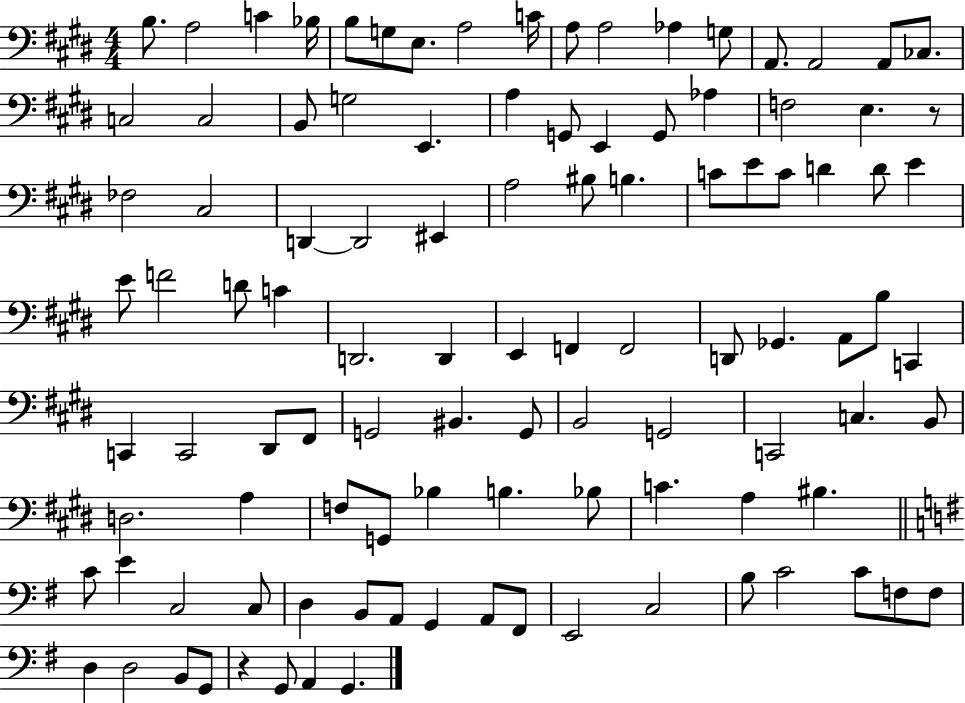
{
  \clef bass
  \numericTimeSignature
  \time 4/4
  \key e \major
  b8. a2 c'4 bes16 | b8 g8 e8. a2 c'16 | a8 a2 aes4 g8 | a,8. a,2 a,8 ces8. | \break c2 c2 | b,8 g2 e,4. | a4 g,8 e,4 g,8 aes4 | f2 e4. r8 | \break fes2 cis2 | d,4~ d,2 eis,4 | a2 bis8 b4. | c'8 e'8 c'8 d'4 d'8 e'4 | \break e'8 f'2 d'8 c'4 | d,2. d,4 | e,4 f,4 f,2 | d,8 ges,4. a,8 b8 c,4 | \break c,4 c,2 dis,8 fis,8 | g,2 bis,4. g,8 | b,2 g,2 | c,2 c4. b,8 | \break d2. a4 | f8 g,8 bes4 b4. bes8 | c'4. a4 bis4. | \bar "||" \break \key g \major c'8 e'4 c2 c8 | d4 b,8 a,8 g,4 a,8 fis,8 | e,2 c2 | b8 c'2 c'8 f8 f8 | \break d4 d2 b,8 g,8 | r4 g,8 a,4 g,4. | \bar "|."
}